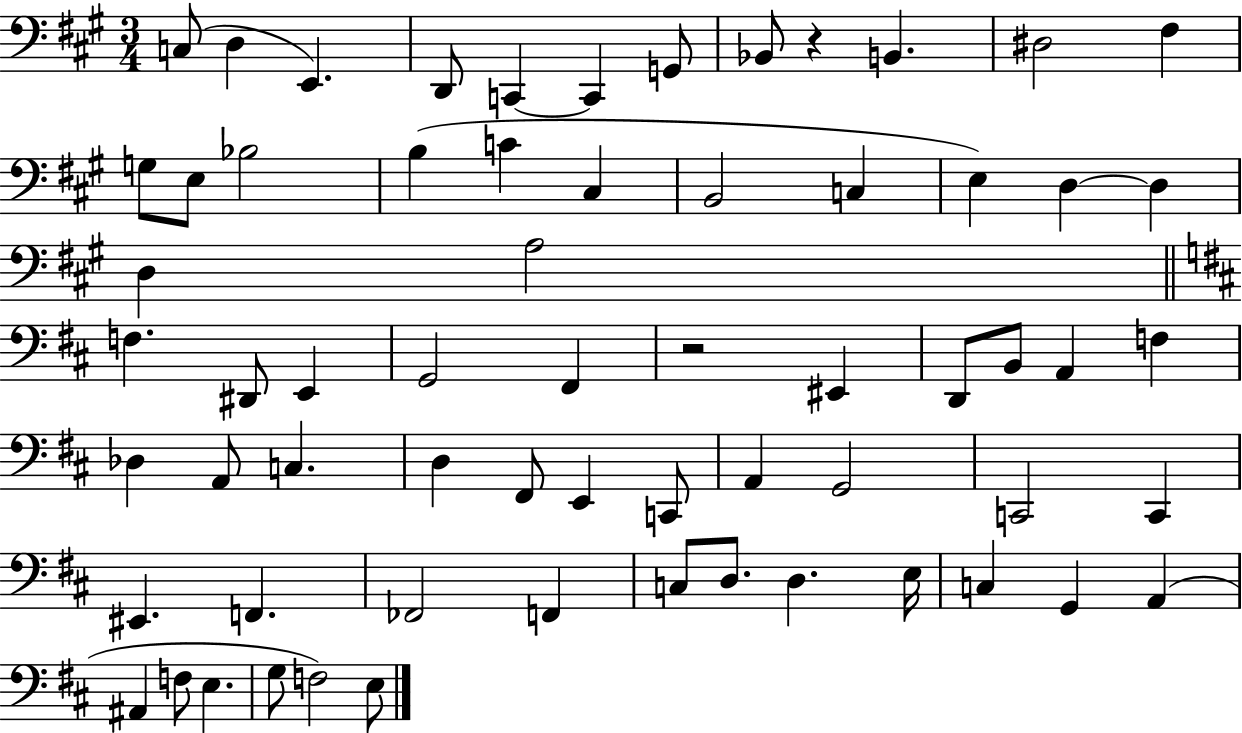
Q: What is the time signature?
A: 3/4